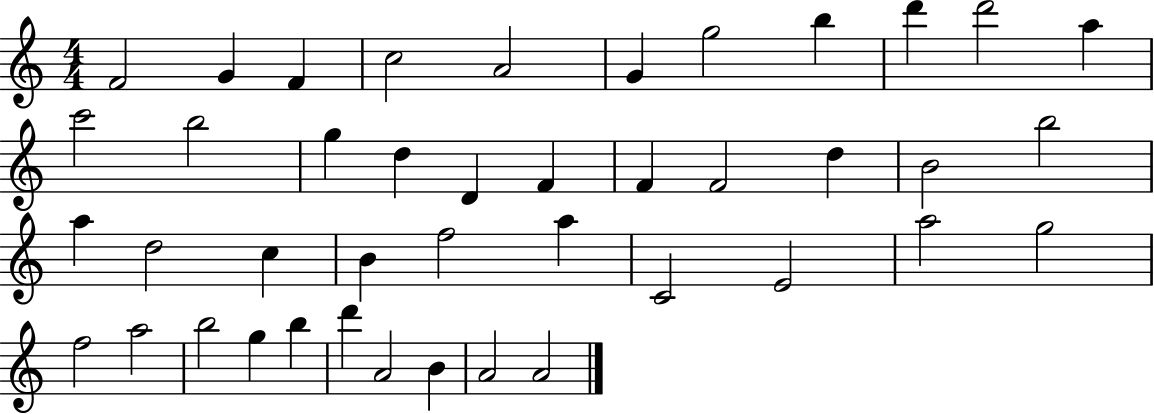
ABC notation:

X:1
T:
M:4/4
L:1/8
K:C
F4 G2 F2 | c4 A4 | G2 g4 b2 | d'2 d'4 a2 |
c'4 b4 | g2 d2 D2 F2 | F2 F4 d2 | B4 b4 |
a2 d4 c2 | B2 f4 a2 | C4 E4 | a4 g4 |
f4 a4 | b4 g2 b2 | d'2 A4 B2 | A4 A4 |]